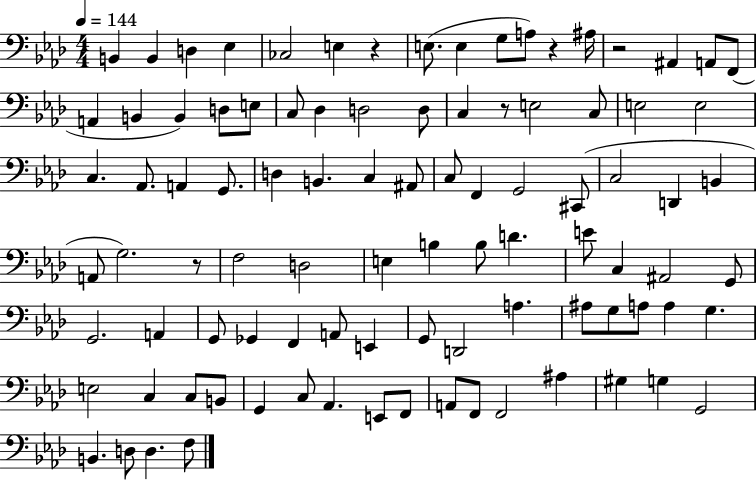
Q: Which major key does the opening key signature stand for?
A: Ab major